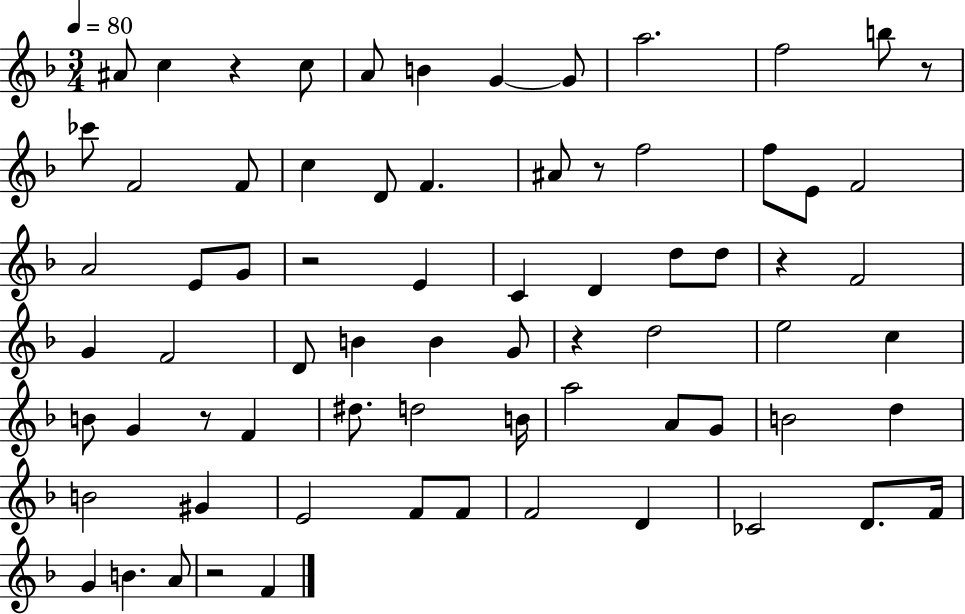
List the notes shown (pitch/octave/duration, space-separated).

A#4/e C5/q R/q C5/e A4/e B4/q G4/q G4/e A5/h. F5/h B5/e R/e Cb6/e F4/h F4/e C5/q D4/e F4/q. A#4/e R/e F5/h F5/e E4/e F4/h A4/h E4/e G4/e R/h E4/q C4/q D4/q D5/e D5/e R/q F4/h G4/q F4/h D4/e B4/q B4/q G4/e R/q D5/h E5/h C5/q B4/e G4/q R/e F4/q D#5/e. D5/h B4/s A5/h A4/e G4/e B4/h D5/q B4/h G#4/q E4/h F4/e F4/e F4/h D4/q Cb4/h D4/e. F4/s G4/q B4/q. A4/e R/h F4/q